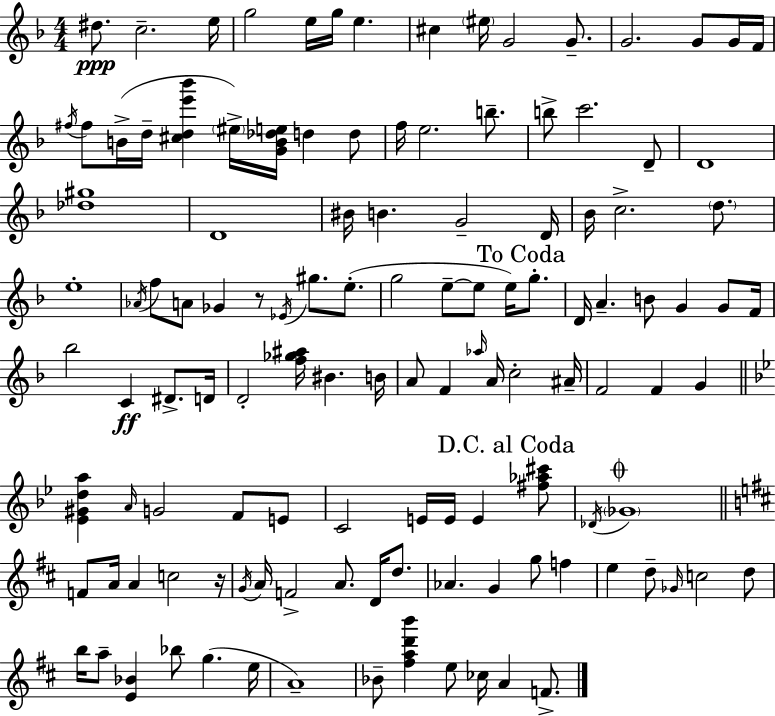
{
  \clef treble
  \numericTimeSignature
  \time 4/4
  \key f \major
  dis''8.\ppp c''2.-- e''16 | g''2 e''16 g''16 e''4. | cis''4 \parenthesize eis''16 g'2 g'8.-- | g'2. g'8 g'16 f'16 | \break \acciaccatura { fis''16 } fis''8 b'16->( d''16-- <cis'' d'' e''' bes'''>4 \parenthesize eis''16->) <g' b' des'' e''>16 d''4 d''8 | f''16 e''2. b''8.-- | b''8-> c'''2. d'8-- | d'1 | \break <des'' gis''>1 | d'1 | bis'16 b'4. g'2-- d'16 | bes'16 c''2.-> \parenthesize d''8. | \break e''1-. | \acciaccatura { aes'16 } f''8 a'8 ges'4 r8 \acciaccatura { ees'16 } gis''8. e''8.-.( | g''2 e''8--~ e''8 e''16) g''8.-. | \once \override Score.RehearsalMark.break-visibility = #begin-of-line-invisible \once \override Score.RehearsalMark.self-alignment-X = #RIGHT \mark "To Coda" d'16 a'4.-- b'8 g'4 g'8 f'16 | \break bes''2 c'4\ff dis'8.-> d'16 | d'2-. <f'' ges'' ais''>16 bis'4. b'16 | a'8 f'4 \grace { aes''16 } a'16 c''2-. ais'16-- | f'2 f'4 g'4 | \break \bar "||" \break \key g \minor <ees' gis' d'' a''>4 \grace { a'16 } g'2 f'8 e'8 | c'2 e'16 e'16 e'4 <fis'' aes'' cis'''>8 | \once \override Score.RehearsalMark.break-visibility = #begin-of-line-invisible \once \override Score.RehearsalMark.self-alignment-X = #RIGHT \mark "D.C. al Coda" \acciaccatura { des'16 } <>^\markup { \musicglyph "scripts.coda" } \parenthesize ges'1 | \bar "||" \break \key d \major f'8 a'16 a'4 c''2 r16 | \acciaccatura { g'16 } a'16 f'2-> a'8. d'16 d''8. | aes'4. g'4 g''8 f''4 | e''4 d''8-- \grace { ges'16 } c''2 d''8 | \break b''16 a''8-- <e' bes'>4 bes''8 g''4.( e''16 | a'1--) | bes'8-- <fis'' a'' d''' b'''>4 e''8 ces''16 a'4 f'8.-> | \bar "|."
}